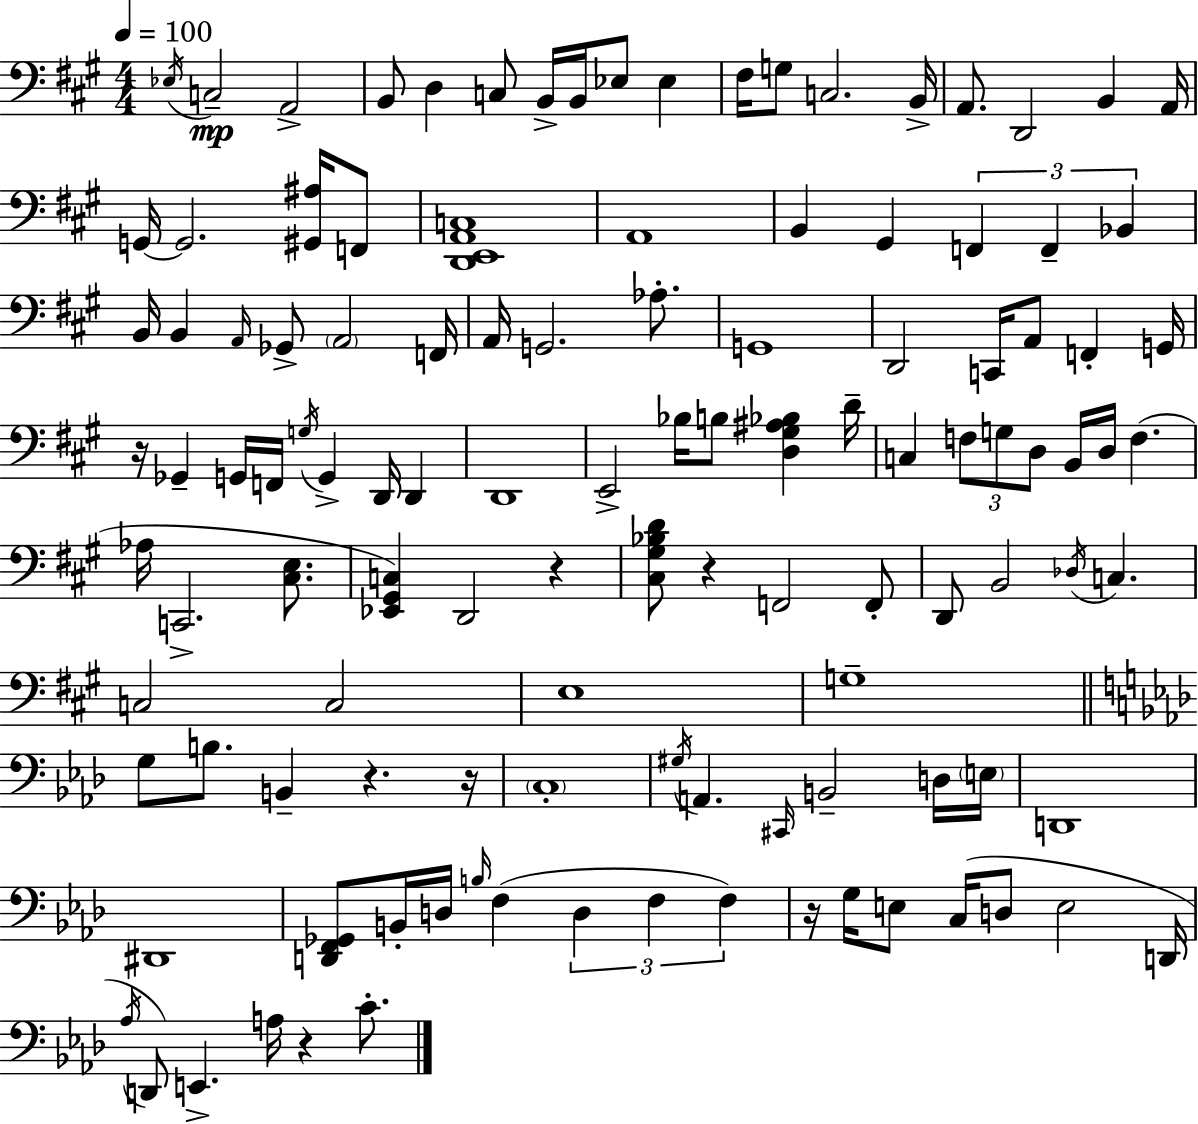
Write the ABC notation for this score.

X:1
T:
M:4/4
L:1/8
Q:1/4=100
K:A clef=bass
{/_E,/2} !mp!!tenuto!=C,4 !accent!A,,4 | B,, D,2 =C, !accent!B,,/2 B,,/2 _E, _E,2 | F,/2 =G, =C,6 !accent!B,,/2 | A,,3/2 D,,4 B,,2 A,,/2 |
=G,,/2- =G,,6 [^G,,^A,]/2 =F,, | [D,,E,,A,,=C,]8 | A,,8 | B,,2 G,,2 (3=F,,2 !tenuto!=F,,2 _B,,2 |
B,,/2 B,,2 {A,,/2} !accent!_G,, A,,4 =F,,/2 | A,,/2 =G,,6 ._A,3/2 | =G,,8 | D,,4 =C,,/2 A,, .=F,,2 =G,,/2 |
z/2 !tenuto!_G,,2 =G,,/2 =F,,/2 {/=G,/2} !accent!=G,,2 D,,/2 D,,2 | D,,8 | !accent!E,,4 _B,/2 =B, [D,G,^A,_B,]2 !tenuto!D/2 | =C,2 (3=F, =G, D, B,,/2 D,/2 (=F,3 |
_A,/2 !accent!=C,,6 [^C,E,]3/2 | [_E,,G,,=C,]2) D,,4 z2 | [C,G,_B,D] z2 =F,,4 .=F,, | D,, B,,4 {/_D,/2} =C,3 |
=C,4 =C,4 | E,8 | !tenuto!=G,8 ||
K:Ab clef=bass
G, =B,3/2 !tenuto!=B,,2 z3 z/2 | .C,8 | {/^G,/2} =A,,3 {^C,,/2} !tenuto!=B,,4 =D,/2 =E,/2 | =D,,8 |
^D,,8 | [=D,,F,,_G,,] .=B,,/2 =D,/2 {=B,/2} (F,2 (3=D,2 F,2 F,2) | z/2 G,/2 =E, (C,/2 =D, =E,4 =D,,/2 | {/A,/2} =D,,) !accent!=E,,3 =A,/2 z2 .C3/2 |]